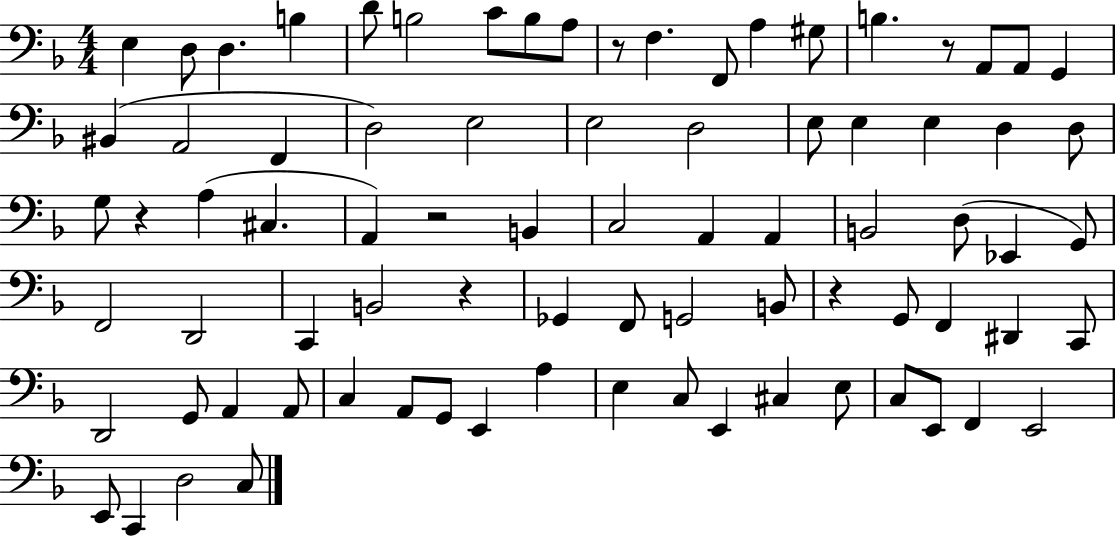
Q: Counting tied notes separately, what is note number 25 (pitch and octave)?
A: E3